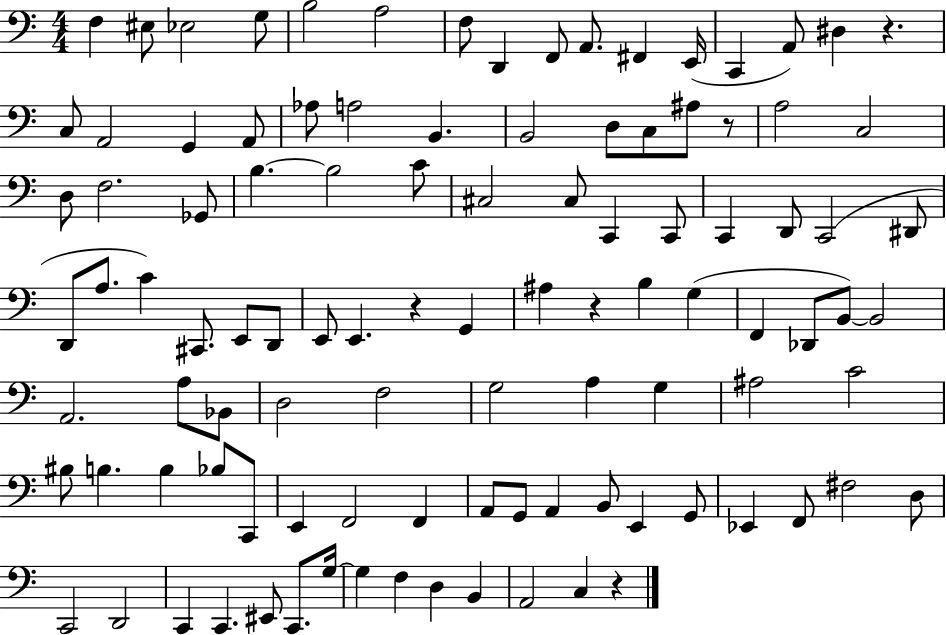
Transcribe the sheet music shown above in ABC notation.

X:1
T:
M:4/4
L:1/8
K:C clef=bass
F,2 ^E, _E,4 G, | B,4 A,4 | F, D,,2 F,, A,,3/2 ^F,,2 (E,,/2 | C,,2 A,,) ^D,2 z3 |
C, A,,4 G,,2 A,, | _A, =A,4 B,,3 | B,,4 D, C, ^A, z | A,4 C,4 |
D, F,6 _G,, | B,3- B,4 C | ^C,4 ^C, =C,,2 =C,, | C,,2 D,, (C,,4 ^D,, |
D,, A,3/2 C2) ^C,,3/2 E,, D,, | E,, E,,3 z2 G,,2 | ^A,2 z2 B,2 (G,2 | F,,2 _D,, B,,-) B,,4 |
A,,6 A, _B,, | D,4 F,4 | G,4 A,2 G,2 | ^A,4 C4 |
^B, =B,3 =B,2 _B, C,, | E,,2 F,,4 F,,2 | A,, G,, A,,2 B,, E,,2 G,, | _E,,2 F,, ^F,4 D, |
C,,4 D,,4 | C,,2 C,,3 ^E,, C,,3/2 G,/2- | G,2 F,2 D,2 B,,2 | A,,4 C,2 z2 |]